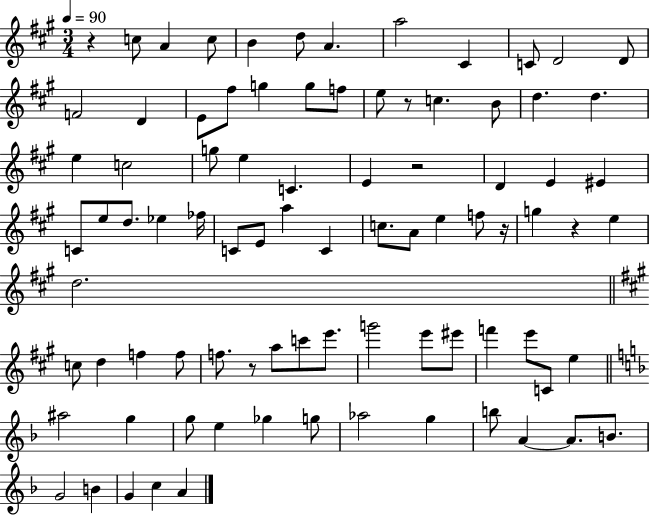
R/q C5/e A4/q C5/e B4/q D5/e A4/q. A5/h C#4/q C4/e D4/h D4/e F4/h D4/q E4/e F#5/e G5/q G5/e F5/e E5/e R/e C5/q. B4/e D5/q. D5/q. E5/q C5/h G5/e E5/q C4/q. E4/q R/h D4/q E4/q E#4/q C4/e E5/e D5/e. Eb5/q Fb5/s C4/e E4/e A5/q C4/q C5/e. A4/e E5/q F5/e R/s G5/q R/q E5/q D5/h. C5/e D5/q F5/q F5/e F5/e. R/e A5/e C6/e E6/e. G6/h E6/e E#6/e F6/q E6/e C4/e E5/q A#5/h G5/q G5/e E5/q Gb5/q G5/e Ab5/h G5/q B5/e A4/q A4/e. B4/e. G4/h B4/q G4/q C5/q A4/q